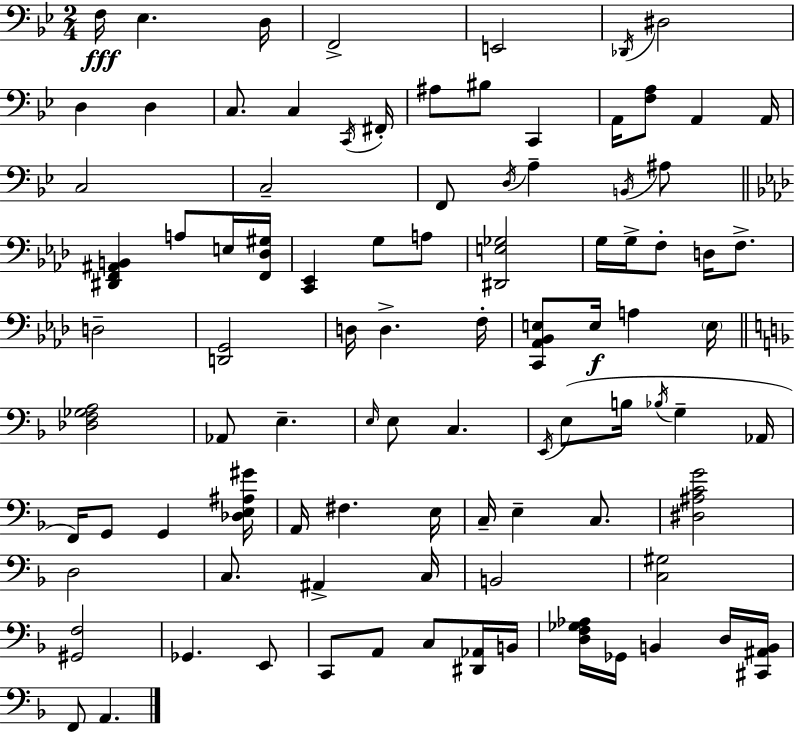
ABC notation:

X:1
T:
M:2/4
L:1/8
K:Bb clef=bass
!fff!F,/2 E,3 D,/2 | !accent!F,,4 | =E,,4 | {/_D,,/2} ^D,4 |
D,2 D,2 | C,3/2 C,2 {/C,,/2} .^F,,/2 | ^A, ^B, C,,2 | A,,/2 [F,A,] A,,2 A,,/2 |
C,4 | !tenuto!C,4 | F,, {/D,/2} !tenuto!A,2 {/=B,,/2} ^A, ||
K:Fm clef=bass
[^D,,F,,^A,,=B,,]2 =A, =E,/2 [F,,_D,^G,]/2 | [C,,E,,]2 G, =A, | [^D,,=E,_G,]4 | G,/2 !accent!G,/2 .F, =D,/2 !accent!F,3/2 |
!tenuto!=D,4 | [=D,,G,,]4 | =D,/2 !accent!=D,3 .F,/2 | [C,,A,,B,,=E,] !f!=E,/2 =A,2 =E,/2 ||
K:F clef=bass
[_D,F,_G,A,]4 | _A,, !tenuto!E,3 | {E,/2} E, C,3 | {/E,,/2} (E, =B,/2 {/_B,/2} !tenuto!G,2 _A,,/2 |
F,,/2) G,, G,,2 [_D,E,^A,^G]/2 | A,,/2 ^F,3 E,/2 | !tenuto!C,/2 !tenuto!E,2 C,3/2 | [^D,^A,CG]4 |
D,4 | C,3/2 !accent!^A,,2 C,/2 | =B,,4 | [C,^G,]4 |
[^G,,F,]4 | _G,,3 E,, | C,, A,, C, [^D,,_A,,]/2 =B,,/2 | [D,F,_G,_A,]/2 _G,,/2 =B,,2 D,/2 [^C,,^A,,=B,,]/2 |
F,, A,,3 |]